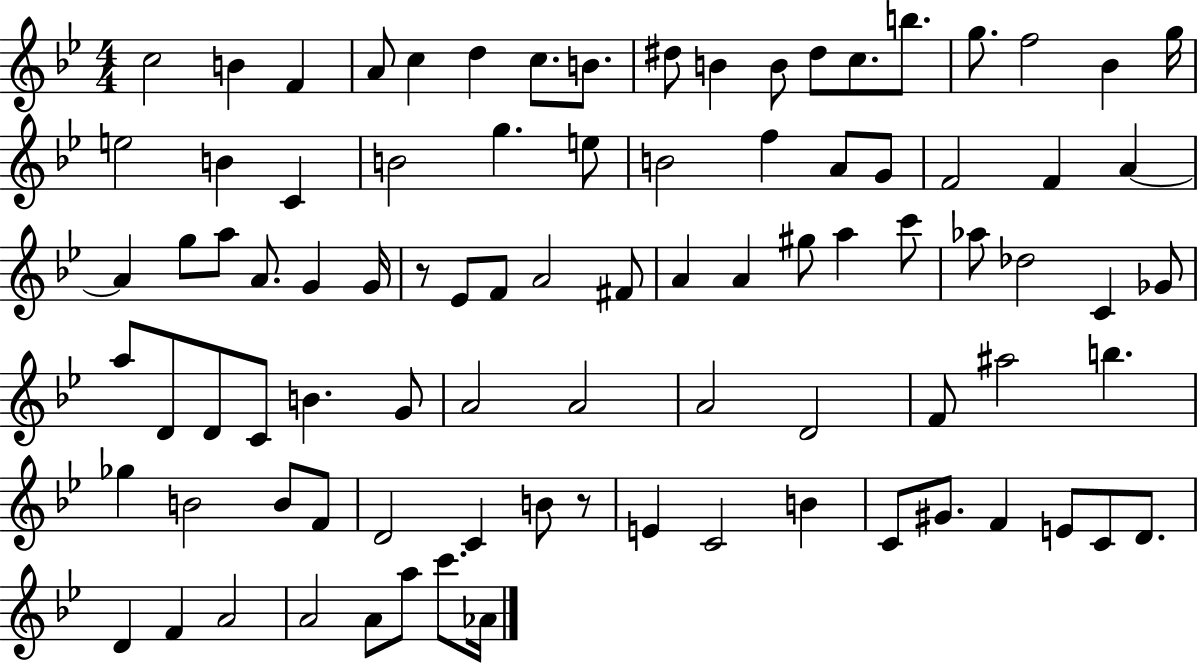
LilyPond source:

{
  \clef treble
  \numericTimeSignature
  \time 4/4
  \key bes \major
  c''2 b'4 f'4 | a'8 c''4 d''4 c''8. b'8. | dis''8 b'4 b'8 dis''8 c''8. b''8. | g''8. f''2 bes'4 g''16 | \break e''2 b'4 c'4 | b'2 g''4. e''8 | b'2 f''4 a'8 g'8 | f'2 f'4 a'4~ | \break a'4 g''8 a''8 a'8. g'4 g'16 | r8 ees'8 f'8 a'2 fis'8 | a'4 a'4 gis''8 a''4 c'''8 | aes''8 des''2 c'4 ges'8 | \break a''8 d'8 d'8 c'8 b'4. g'8 | a'2 a'2 | a'2 d'2 | f'8 ais''2 b''4. | \break ges''4 b'2 b'8 f'8 | d'2 c'4 b'8 r8 | e'4 c'2 b'4 | c'8 gis'8. f'4 e'8 c'8 d'8. | \break d'4 f'4 a'2 | a'2 a'8 a''8 c'''8. aes'16 | \bar "|."
}